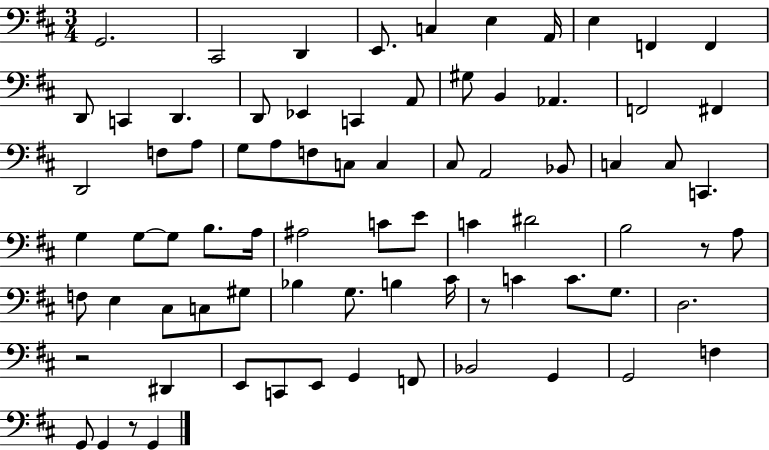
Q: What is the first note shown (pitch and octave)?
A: G2